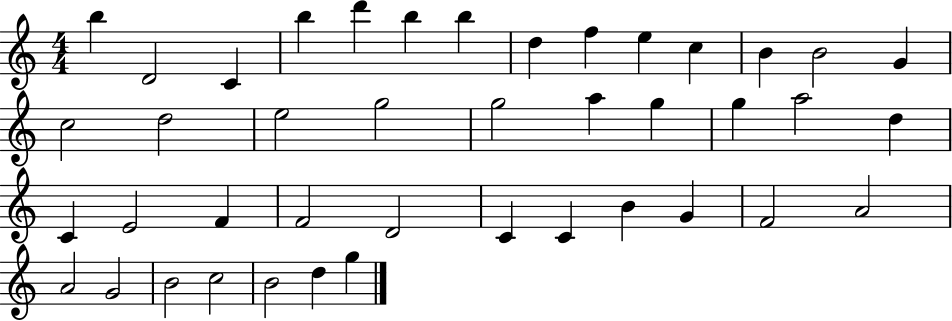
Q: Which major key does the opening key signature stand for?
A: C major